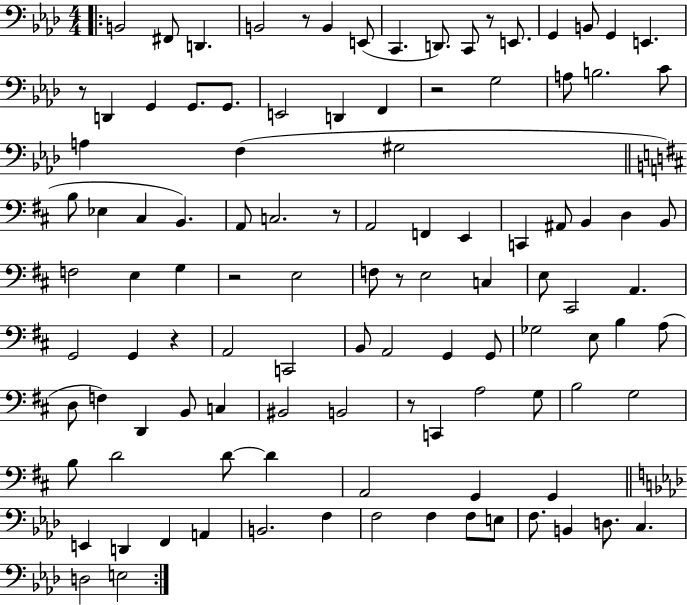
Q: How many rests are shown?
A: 9